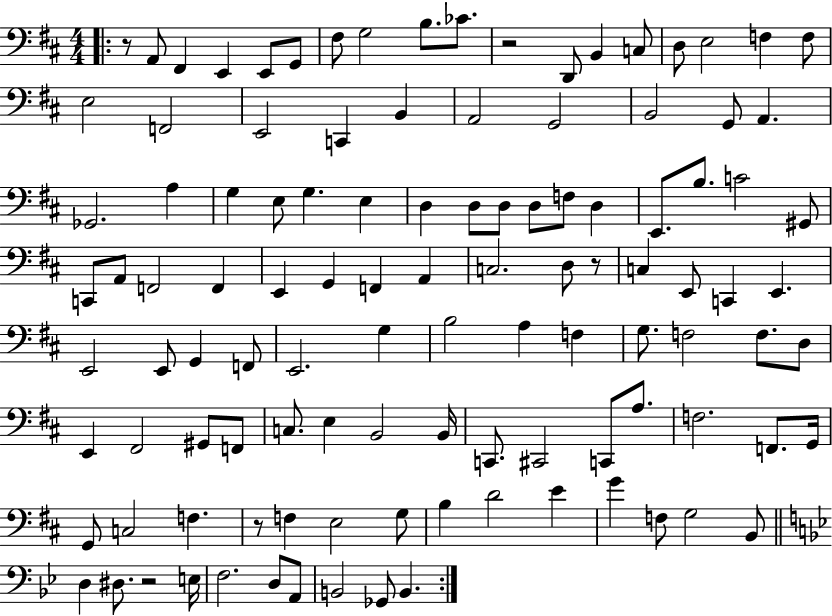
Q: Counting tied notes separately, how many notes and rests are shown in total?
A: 111